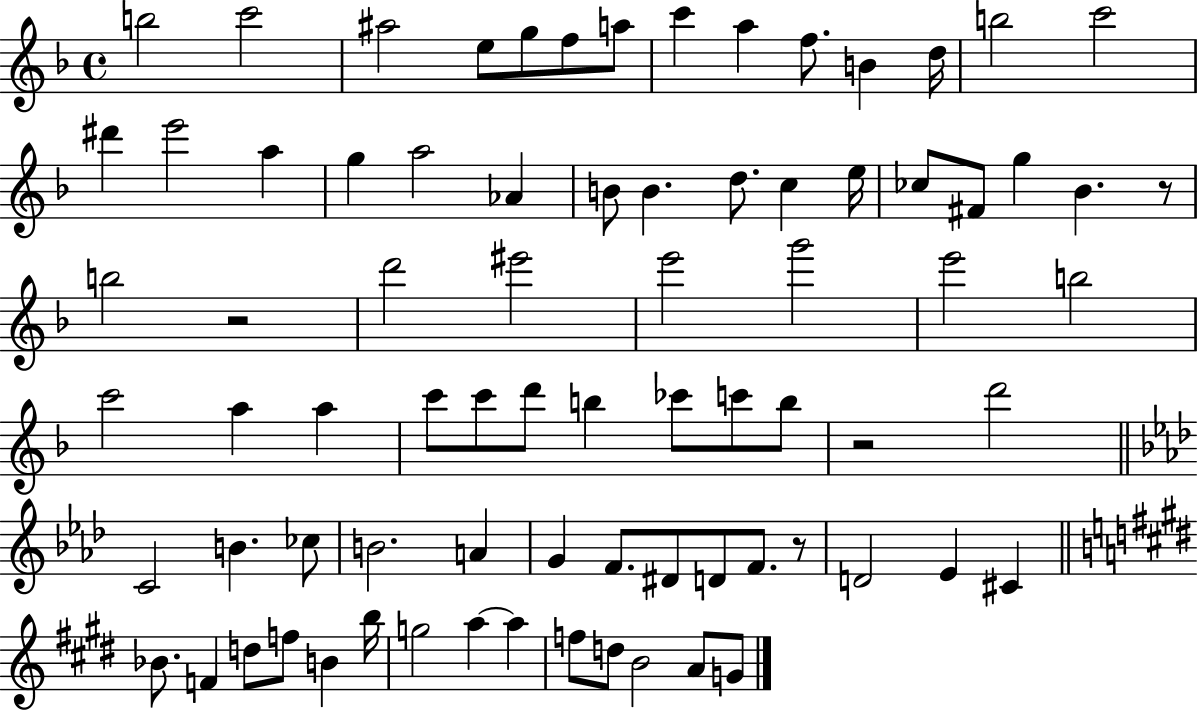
{
  \clef treble
  \time 4/4
  \defaultTimeSignature
  \key f \major
  b''2 c'''2 | ais''2 e''8 g''8 f''8 a''8 | c'''4 a''4 f''8. b'4 d''16 | b''2 c'''2 | \break dis'''4 e'''2 a''4 | g''4 a''2 aes'4 | b'8 b'4. d''8. c''4 e''16 | ces''8 fis'8 g''4 bes'4. r8 | \break b''2 r2 | d'''2 eis'''2 | e'''2 g'''2 | e'''2 b''2 | \break c'''2 a''4 a''4 | c'''8 c'''8 d'''8 b''4 ces'''8 c'''8 b''8 | r2 d'''2 | \bar "||" \break \key f \minor c'2 b'4. ces''8 | b'2. a'4 | g'4 f'8. dis'8 d'8 f'8. r8 | d'2 ees'4 cis'4 | \break \bar "||" \break \key e \major bes'8. f'4 d''8 f''8 b'4 b''16 | g''2 a''4~ a''4 | f''8 d''8 b'2 a'8 g'8 | \bar "|."
}